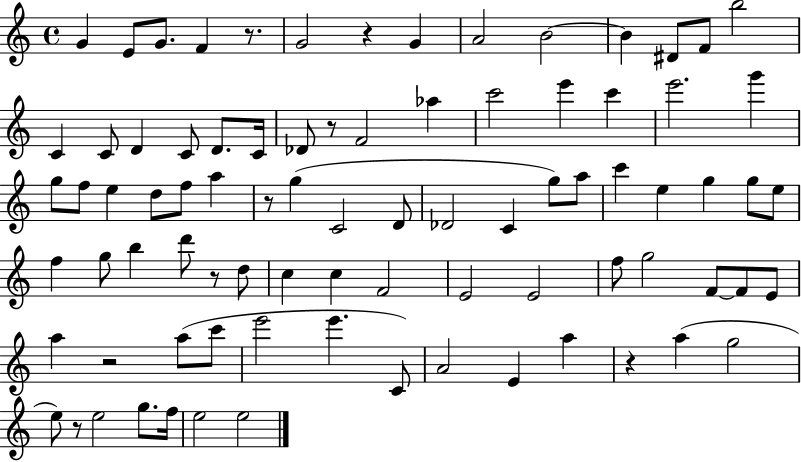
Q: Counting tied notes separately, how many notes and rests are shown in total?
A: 84